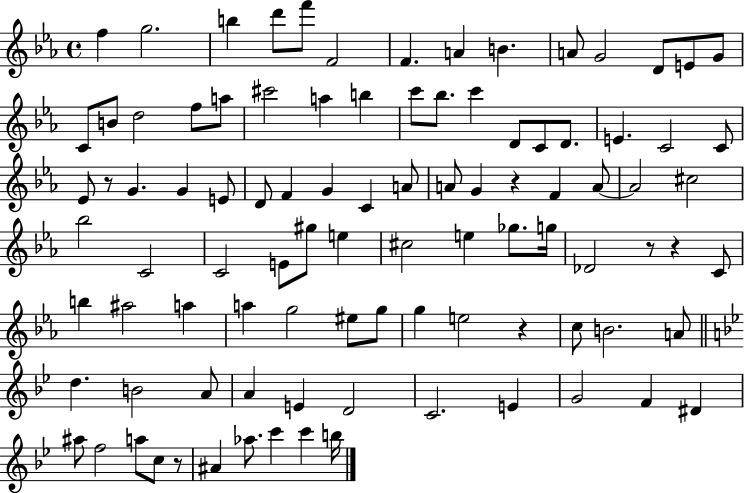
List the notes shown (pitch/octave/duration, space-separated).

F5/q G5/h. B5/q D6/e F6/e F4/h F4/q. A4/q B4/q. A4/e G4/h D4/e E4/e G4/e C4/e B4/e D5/h F5/e A5/e C#6/h A5/q B5/q C6/e Bb5/e. C6/q D4/e C4/e D4/e. E4/q. C4/h C4/e Eb4/e R/e G4/q. G4/q E4/e D4/e F4/q G4/q C4/q A4/e A4/e G4/q R/q F4/q A4/e A4/h C#5/h Bb5/h C4/h C4/h E4/e G#5/e E5/q C#5/h E5/q Gb5/e. G5/s Db4/h R/e R/q C4/e B5/q A#5/h A5/q A5/q G5/h E#5/e G5/e G5/q E5/h R/q C5/e B4/h. A4/e D5/q. B4/h A4/e A4/q E4/q D4/h C4/h. E4/q G4/h F4/q D#4/q A#5/e F5/h A5/e C5/e R/e A#4/q Ab5/e. C6/q C6/q B5/s